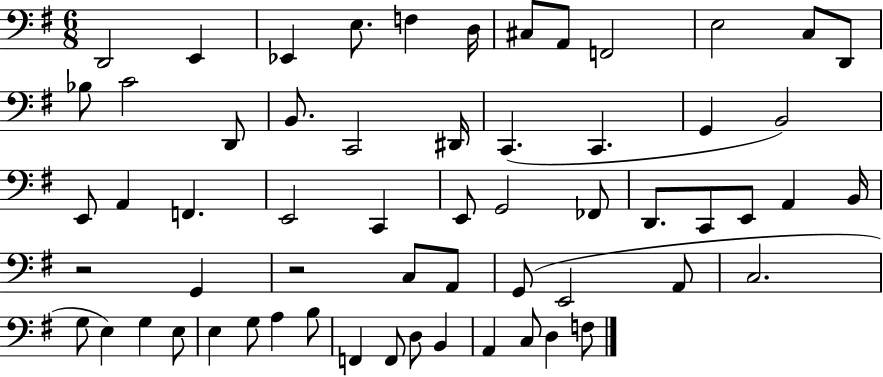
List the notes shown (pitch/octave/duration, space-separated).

D2/h E2/q Eb2/q E3/e. F3/q D3/s C#3/e A2/e F2/h E3/h C3/e D2/e Bb3/e C4/h D2/e B2/e. C2/h D#2/s C2/q. C2/q. G2/q B2/h E2/e A2/q F2/q. E2/h C2/q E2/e G2/h Fb2/e D2/e. C2/e E2/e A2/q B2/s R/h G2/q R/h C3/e A2/e G2/e E2/h A2/e C3/h. G3/e E3/q G3/q E3/e E3/q G3/e A3/q B3/e F2/q F2/e D3/e B2/q A2/q C3/e D3/q F3/e